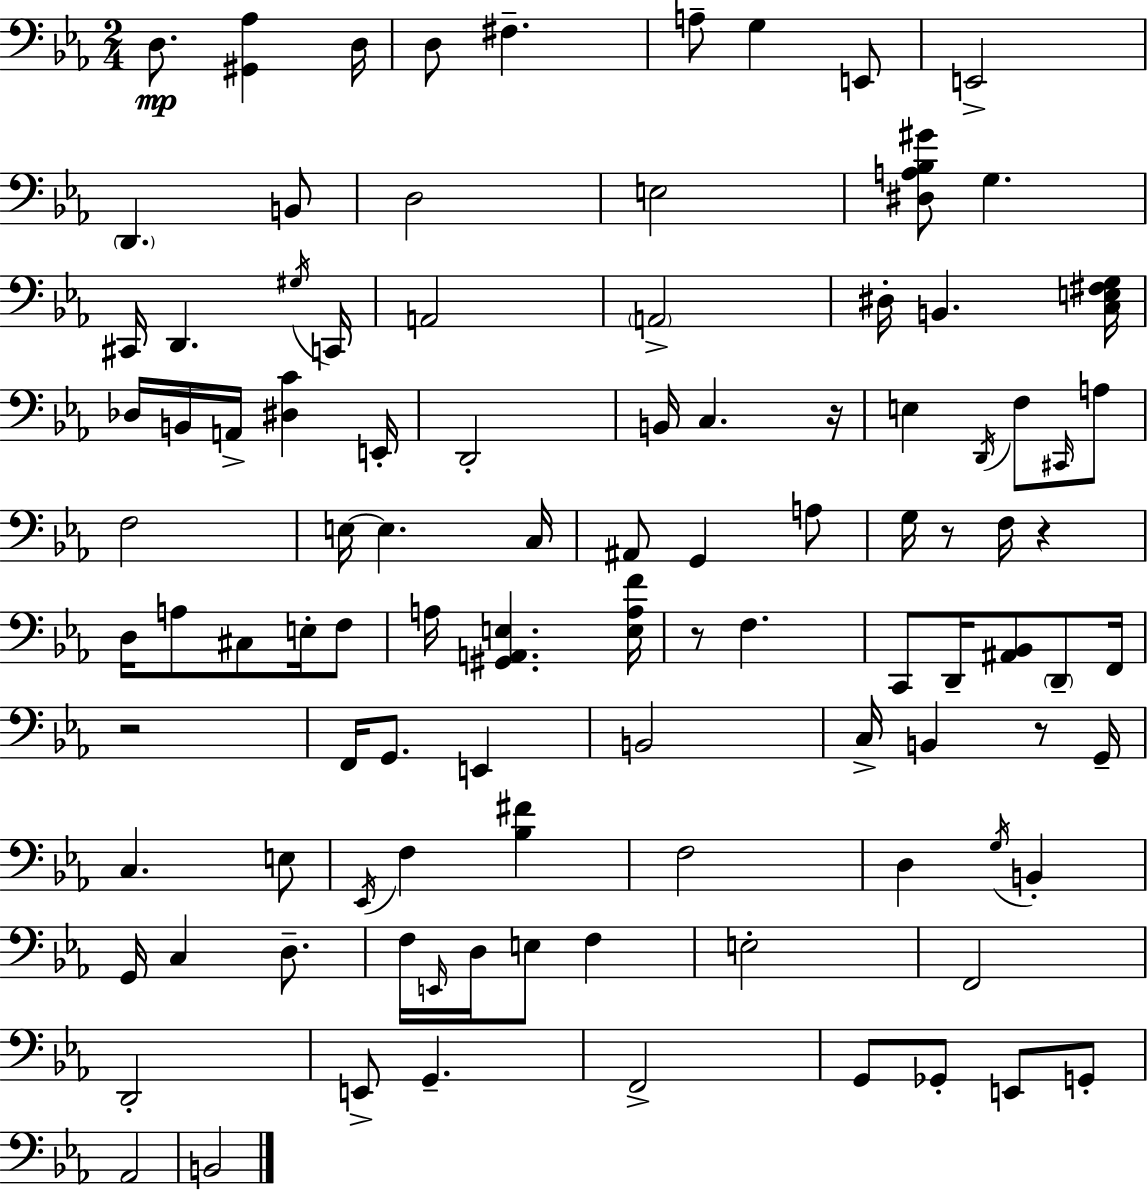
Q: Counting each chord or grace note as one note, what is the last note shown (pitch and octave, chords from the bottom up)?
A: B2